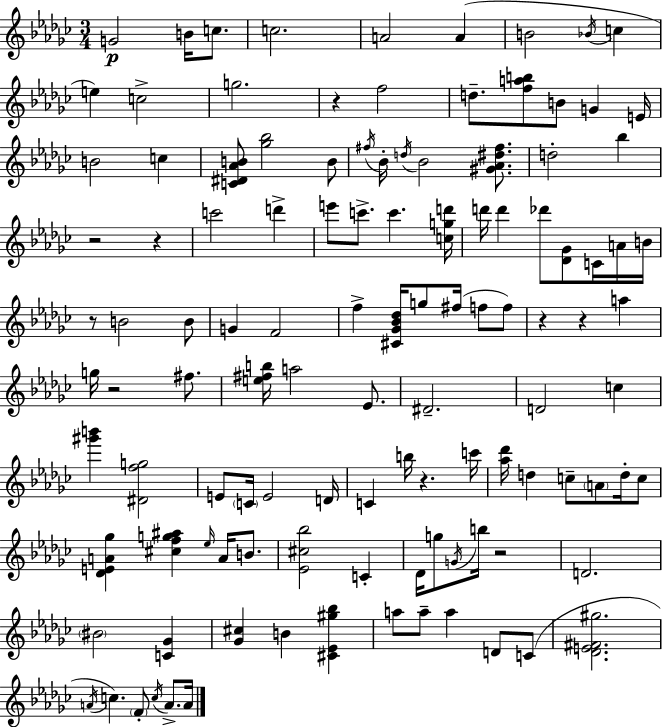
{
  \clef treble
  \numericTimeSignature
  \time 3/4
  \key ees \minor
  g'2\p b'16 c''8. | c''2. | a'2 a'4( | b'2 \acciaccatura { bes'16 } c''4 | \break e''4) c''2-> | g''2. | r4 f''2 | d''8.-- <f'' a'' b''>8 b'8 g'4 e'16 | \break b'2 c''4 | <c' dis' aes' b'>8 <ges'' bes''>2 b'8 | \acciaccatura { fis''16 } bes'16-. \acciaccatura { d''16 } bes'2 <gis' aes' dis'' fis''>8. | d''2-. bes''4 | \break r2 r4 | c'''2 d'''4-> | e'''8 c'''8.-> c'''4. <c'' g'' d'''>16 | d'''16 d'''4 des'''8 <des' ges'>8 c'16 a'16 b'16 | \break r8 b'2 b'8 | g'4 f'2 | f''4-> <cis' ges' bes' des''>16 g''8 fis''16( f''8 f''8) | r4 r4 a''4 | \break g''16 r2 fis''8. | <e'' fis'' b''>16 a''2 ees'8. | dis'2.-- | d'2 c''4 | \break <gis''' b'''>4 <dis' f'' g''>2 | e'8 \parenthesize c'16 e'2 d'16 | c'4 b''16 r4. c'''16 | <aes'' des'''>16 d''4 c''8-- \parenthesize a'8 d''16-. c''8 | \break <des' e' a' ges''>4 <cis'' f'' g'' ais''>4 \grace { ees''16 } a'16 b'8. | <ees' cis'' bes''>2 c'4-. | des'16 g''8 \acciaccatura { g'16 } b''16 r2 | d'2. | \break \parenthesize bis'2 <c' ges'>4 | <ges' cis''>4 b'4 <cis' ees' gis'' bes''>4 | a''8 a''8-- a''4 d'8 c'8( | <des' e' fis' gis''>2. | \break \acciaccatura { a'16 }) c''4. \parenthesize f'8-. \acciaccatura { c''16 } a'8.-> a'16 | \bar "|."
}